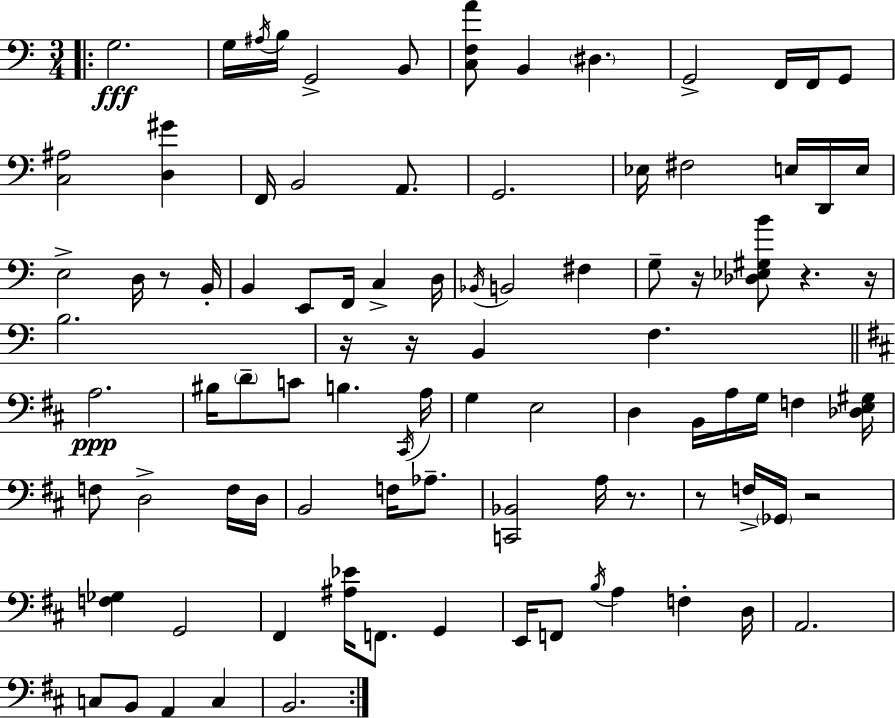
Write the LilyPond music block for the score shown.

{
  \clef bass
  \numericTimeSignature
  \time 3/4
  \key c \major
  \repeat volta 2 { \bar ".|:" g2.\fff | g16 \acciaccatura { ais16 } b16 g,2-> b,8 | <c f a'>8 b,4 \parenthesize dis4. | g,2-> f,16 f,16 g,8 | \break <c ais>2 <d gis'>4 | f,16 b,2 a,8. | g,2. | ees16 fis2 e16 d,16 e16 | \break e2-> d16 r8 b,16-. | b,4 e,8 f,16 c4-> d16 | \acciaccatura { bes,16 } b,2 fis4 | g8-- r16 <des ees gis b'>8 r4. r16 | \break b2. | r16 r16 b,4 f4. | \bar "||" \break \key b \minor a2.\ppp | bis16 \parenthesize d'8-- c'8 b4. \acciaccatura { cis,16 } a16 | g4 e2 | d4 b,16 a16 g16 f4 <des e gis>16 | \break f8 d2-> f16 d16 | b,2 f16 aes8.-- | <c, bes,>2 a16 r8. | r8 f16-> \parenthesize ges,16 r2 | \break <f ges>4 g,2 | fis,4 <ais ees'>16 f,8. g,4 | e,16 f,8 \acciaccatura { b16 } a4 f4-. d16 | a,2. | \break c8 b,8 a,4 c4 | b,2. | }
}